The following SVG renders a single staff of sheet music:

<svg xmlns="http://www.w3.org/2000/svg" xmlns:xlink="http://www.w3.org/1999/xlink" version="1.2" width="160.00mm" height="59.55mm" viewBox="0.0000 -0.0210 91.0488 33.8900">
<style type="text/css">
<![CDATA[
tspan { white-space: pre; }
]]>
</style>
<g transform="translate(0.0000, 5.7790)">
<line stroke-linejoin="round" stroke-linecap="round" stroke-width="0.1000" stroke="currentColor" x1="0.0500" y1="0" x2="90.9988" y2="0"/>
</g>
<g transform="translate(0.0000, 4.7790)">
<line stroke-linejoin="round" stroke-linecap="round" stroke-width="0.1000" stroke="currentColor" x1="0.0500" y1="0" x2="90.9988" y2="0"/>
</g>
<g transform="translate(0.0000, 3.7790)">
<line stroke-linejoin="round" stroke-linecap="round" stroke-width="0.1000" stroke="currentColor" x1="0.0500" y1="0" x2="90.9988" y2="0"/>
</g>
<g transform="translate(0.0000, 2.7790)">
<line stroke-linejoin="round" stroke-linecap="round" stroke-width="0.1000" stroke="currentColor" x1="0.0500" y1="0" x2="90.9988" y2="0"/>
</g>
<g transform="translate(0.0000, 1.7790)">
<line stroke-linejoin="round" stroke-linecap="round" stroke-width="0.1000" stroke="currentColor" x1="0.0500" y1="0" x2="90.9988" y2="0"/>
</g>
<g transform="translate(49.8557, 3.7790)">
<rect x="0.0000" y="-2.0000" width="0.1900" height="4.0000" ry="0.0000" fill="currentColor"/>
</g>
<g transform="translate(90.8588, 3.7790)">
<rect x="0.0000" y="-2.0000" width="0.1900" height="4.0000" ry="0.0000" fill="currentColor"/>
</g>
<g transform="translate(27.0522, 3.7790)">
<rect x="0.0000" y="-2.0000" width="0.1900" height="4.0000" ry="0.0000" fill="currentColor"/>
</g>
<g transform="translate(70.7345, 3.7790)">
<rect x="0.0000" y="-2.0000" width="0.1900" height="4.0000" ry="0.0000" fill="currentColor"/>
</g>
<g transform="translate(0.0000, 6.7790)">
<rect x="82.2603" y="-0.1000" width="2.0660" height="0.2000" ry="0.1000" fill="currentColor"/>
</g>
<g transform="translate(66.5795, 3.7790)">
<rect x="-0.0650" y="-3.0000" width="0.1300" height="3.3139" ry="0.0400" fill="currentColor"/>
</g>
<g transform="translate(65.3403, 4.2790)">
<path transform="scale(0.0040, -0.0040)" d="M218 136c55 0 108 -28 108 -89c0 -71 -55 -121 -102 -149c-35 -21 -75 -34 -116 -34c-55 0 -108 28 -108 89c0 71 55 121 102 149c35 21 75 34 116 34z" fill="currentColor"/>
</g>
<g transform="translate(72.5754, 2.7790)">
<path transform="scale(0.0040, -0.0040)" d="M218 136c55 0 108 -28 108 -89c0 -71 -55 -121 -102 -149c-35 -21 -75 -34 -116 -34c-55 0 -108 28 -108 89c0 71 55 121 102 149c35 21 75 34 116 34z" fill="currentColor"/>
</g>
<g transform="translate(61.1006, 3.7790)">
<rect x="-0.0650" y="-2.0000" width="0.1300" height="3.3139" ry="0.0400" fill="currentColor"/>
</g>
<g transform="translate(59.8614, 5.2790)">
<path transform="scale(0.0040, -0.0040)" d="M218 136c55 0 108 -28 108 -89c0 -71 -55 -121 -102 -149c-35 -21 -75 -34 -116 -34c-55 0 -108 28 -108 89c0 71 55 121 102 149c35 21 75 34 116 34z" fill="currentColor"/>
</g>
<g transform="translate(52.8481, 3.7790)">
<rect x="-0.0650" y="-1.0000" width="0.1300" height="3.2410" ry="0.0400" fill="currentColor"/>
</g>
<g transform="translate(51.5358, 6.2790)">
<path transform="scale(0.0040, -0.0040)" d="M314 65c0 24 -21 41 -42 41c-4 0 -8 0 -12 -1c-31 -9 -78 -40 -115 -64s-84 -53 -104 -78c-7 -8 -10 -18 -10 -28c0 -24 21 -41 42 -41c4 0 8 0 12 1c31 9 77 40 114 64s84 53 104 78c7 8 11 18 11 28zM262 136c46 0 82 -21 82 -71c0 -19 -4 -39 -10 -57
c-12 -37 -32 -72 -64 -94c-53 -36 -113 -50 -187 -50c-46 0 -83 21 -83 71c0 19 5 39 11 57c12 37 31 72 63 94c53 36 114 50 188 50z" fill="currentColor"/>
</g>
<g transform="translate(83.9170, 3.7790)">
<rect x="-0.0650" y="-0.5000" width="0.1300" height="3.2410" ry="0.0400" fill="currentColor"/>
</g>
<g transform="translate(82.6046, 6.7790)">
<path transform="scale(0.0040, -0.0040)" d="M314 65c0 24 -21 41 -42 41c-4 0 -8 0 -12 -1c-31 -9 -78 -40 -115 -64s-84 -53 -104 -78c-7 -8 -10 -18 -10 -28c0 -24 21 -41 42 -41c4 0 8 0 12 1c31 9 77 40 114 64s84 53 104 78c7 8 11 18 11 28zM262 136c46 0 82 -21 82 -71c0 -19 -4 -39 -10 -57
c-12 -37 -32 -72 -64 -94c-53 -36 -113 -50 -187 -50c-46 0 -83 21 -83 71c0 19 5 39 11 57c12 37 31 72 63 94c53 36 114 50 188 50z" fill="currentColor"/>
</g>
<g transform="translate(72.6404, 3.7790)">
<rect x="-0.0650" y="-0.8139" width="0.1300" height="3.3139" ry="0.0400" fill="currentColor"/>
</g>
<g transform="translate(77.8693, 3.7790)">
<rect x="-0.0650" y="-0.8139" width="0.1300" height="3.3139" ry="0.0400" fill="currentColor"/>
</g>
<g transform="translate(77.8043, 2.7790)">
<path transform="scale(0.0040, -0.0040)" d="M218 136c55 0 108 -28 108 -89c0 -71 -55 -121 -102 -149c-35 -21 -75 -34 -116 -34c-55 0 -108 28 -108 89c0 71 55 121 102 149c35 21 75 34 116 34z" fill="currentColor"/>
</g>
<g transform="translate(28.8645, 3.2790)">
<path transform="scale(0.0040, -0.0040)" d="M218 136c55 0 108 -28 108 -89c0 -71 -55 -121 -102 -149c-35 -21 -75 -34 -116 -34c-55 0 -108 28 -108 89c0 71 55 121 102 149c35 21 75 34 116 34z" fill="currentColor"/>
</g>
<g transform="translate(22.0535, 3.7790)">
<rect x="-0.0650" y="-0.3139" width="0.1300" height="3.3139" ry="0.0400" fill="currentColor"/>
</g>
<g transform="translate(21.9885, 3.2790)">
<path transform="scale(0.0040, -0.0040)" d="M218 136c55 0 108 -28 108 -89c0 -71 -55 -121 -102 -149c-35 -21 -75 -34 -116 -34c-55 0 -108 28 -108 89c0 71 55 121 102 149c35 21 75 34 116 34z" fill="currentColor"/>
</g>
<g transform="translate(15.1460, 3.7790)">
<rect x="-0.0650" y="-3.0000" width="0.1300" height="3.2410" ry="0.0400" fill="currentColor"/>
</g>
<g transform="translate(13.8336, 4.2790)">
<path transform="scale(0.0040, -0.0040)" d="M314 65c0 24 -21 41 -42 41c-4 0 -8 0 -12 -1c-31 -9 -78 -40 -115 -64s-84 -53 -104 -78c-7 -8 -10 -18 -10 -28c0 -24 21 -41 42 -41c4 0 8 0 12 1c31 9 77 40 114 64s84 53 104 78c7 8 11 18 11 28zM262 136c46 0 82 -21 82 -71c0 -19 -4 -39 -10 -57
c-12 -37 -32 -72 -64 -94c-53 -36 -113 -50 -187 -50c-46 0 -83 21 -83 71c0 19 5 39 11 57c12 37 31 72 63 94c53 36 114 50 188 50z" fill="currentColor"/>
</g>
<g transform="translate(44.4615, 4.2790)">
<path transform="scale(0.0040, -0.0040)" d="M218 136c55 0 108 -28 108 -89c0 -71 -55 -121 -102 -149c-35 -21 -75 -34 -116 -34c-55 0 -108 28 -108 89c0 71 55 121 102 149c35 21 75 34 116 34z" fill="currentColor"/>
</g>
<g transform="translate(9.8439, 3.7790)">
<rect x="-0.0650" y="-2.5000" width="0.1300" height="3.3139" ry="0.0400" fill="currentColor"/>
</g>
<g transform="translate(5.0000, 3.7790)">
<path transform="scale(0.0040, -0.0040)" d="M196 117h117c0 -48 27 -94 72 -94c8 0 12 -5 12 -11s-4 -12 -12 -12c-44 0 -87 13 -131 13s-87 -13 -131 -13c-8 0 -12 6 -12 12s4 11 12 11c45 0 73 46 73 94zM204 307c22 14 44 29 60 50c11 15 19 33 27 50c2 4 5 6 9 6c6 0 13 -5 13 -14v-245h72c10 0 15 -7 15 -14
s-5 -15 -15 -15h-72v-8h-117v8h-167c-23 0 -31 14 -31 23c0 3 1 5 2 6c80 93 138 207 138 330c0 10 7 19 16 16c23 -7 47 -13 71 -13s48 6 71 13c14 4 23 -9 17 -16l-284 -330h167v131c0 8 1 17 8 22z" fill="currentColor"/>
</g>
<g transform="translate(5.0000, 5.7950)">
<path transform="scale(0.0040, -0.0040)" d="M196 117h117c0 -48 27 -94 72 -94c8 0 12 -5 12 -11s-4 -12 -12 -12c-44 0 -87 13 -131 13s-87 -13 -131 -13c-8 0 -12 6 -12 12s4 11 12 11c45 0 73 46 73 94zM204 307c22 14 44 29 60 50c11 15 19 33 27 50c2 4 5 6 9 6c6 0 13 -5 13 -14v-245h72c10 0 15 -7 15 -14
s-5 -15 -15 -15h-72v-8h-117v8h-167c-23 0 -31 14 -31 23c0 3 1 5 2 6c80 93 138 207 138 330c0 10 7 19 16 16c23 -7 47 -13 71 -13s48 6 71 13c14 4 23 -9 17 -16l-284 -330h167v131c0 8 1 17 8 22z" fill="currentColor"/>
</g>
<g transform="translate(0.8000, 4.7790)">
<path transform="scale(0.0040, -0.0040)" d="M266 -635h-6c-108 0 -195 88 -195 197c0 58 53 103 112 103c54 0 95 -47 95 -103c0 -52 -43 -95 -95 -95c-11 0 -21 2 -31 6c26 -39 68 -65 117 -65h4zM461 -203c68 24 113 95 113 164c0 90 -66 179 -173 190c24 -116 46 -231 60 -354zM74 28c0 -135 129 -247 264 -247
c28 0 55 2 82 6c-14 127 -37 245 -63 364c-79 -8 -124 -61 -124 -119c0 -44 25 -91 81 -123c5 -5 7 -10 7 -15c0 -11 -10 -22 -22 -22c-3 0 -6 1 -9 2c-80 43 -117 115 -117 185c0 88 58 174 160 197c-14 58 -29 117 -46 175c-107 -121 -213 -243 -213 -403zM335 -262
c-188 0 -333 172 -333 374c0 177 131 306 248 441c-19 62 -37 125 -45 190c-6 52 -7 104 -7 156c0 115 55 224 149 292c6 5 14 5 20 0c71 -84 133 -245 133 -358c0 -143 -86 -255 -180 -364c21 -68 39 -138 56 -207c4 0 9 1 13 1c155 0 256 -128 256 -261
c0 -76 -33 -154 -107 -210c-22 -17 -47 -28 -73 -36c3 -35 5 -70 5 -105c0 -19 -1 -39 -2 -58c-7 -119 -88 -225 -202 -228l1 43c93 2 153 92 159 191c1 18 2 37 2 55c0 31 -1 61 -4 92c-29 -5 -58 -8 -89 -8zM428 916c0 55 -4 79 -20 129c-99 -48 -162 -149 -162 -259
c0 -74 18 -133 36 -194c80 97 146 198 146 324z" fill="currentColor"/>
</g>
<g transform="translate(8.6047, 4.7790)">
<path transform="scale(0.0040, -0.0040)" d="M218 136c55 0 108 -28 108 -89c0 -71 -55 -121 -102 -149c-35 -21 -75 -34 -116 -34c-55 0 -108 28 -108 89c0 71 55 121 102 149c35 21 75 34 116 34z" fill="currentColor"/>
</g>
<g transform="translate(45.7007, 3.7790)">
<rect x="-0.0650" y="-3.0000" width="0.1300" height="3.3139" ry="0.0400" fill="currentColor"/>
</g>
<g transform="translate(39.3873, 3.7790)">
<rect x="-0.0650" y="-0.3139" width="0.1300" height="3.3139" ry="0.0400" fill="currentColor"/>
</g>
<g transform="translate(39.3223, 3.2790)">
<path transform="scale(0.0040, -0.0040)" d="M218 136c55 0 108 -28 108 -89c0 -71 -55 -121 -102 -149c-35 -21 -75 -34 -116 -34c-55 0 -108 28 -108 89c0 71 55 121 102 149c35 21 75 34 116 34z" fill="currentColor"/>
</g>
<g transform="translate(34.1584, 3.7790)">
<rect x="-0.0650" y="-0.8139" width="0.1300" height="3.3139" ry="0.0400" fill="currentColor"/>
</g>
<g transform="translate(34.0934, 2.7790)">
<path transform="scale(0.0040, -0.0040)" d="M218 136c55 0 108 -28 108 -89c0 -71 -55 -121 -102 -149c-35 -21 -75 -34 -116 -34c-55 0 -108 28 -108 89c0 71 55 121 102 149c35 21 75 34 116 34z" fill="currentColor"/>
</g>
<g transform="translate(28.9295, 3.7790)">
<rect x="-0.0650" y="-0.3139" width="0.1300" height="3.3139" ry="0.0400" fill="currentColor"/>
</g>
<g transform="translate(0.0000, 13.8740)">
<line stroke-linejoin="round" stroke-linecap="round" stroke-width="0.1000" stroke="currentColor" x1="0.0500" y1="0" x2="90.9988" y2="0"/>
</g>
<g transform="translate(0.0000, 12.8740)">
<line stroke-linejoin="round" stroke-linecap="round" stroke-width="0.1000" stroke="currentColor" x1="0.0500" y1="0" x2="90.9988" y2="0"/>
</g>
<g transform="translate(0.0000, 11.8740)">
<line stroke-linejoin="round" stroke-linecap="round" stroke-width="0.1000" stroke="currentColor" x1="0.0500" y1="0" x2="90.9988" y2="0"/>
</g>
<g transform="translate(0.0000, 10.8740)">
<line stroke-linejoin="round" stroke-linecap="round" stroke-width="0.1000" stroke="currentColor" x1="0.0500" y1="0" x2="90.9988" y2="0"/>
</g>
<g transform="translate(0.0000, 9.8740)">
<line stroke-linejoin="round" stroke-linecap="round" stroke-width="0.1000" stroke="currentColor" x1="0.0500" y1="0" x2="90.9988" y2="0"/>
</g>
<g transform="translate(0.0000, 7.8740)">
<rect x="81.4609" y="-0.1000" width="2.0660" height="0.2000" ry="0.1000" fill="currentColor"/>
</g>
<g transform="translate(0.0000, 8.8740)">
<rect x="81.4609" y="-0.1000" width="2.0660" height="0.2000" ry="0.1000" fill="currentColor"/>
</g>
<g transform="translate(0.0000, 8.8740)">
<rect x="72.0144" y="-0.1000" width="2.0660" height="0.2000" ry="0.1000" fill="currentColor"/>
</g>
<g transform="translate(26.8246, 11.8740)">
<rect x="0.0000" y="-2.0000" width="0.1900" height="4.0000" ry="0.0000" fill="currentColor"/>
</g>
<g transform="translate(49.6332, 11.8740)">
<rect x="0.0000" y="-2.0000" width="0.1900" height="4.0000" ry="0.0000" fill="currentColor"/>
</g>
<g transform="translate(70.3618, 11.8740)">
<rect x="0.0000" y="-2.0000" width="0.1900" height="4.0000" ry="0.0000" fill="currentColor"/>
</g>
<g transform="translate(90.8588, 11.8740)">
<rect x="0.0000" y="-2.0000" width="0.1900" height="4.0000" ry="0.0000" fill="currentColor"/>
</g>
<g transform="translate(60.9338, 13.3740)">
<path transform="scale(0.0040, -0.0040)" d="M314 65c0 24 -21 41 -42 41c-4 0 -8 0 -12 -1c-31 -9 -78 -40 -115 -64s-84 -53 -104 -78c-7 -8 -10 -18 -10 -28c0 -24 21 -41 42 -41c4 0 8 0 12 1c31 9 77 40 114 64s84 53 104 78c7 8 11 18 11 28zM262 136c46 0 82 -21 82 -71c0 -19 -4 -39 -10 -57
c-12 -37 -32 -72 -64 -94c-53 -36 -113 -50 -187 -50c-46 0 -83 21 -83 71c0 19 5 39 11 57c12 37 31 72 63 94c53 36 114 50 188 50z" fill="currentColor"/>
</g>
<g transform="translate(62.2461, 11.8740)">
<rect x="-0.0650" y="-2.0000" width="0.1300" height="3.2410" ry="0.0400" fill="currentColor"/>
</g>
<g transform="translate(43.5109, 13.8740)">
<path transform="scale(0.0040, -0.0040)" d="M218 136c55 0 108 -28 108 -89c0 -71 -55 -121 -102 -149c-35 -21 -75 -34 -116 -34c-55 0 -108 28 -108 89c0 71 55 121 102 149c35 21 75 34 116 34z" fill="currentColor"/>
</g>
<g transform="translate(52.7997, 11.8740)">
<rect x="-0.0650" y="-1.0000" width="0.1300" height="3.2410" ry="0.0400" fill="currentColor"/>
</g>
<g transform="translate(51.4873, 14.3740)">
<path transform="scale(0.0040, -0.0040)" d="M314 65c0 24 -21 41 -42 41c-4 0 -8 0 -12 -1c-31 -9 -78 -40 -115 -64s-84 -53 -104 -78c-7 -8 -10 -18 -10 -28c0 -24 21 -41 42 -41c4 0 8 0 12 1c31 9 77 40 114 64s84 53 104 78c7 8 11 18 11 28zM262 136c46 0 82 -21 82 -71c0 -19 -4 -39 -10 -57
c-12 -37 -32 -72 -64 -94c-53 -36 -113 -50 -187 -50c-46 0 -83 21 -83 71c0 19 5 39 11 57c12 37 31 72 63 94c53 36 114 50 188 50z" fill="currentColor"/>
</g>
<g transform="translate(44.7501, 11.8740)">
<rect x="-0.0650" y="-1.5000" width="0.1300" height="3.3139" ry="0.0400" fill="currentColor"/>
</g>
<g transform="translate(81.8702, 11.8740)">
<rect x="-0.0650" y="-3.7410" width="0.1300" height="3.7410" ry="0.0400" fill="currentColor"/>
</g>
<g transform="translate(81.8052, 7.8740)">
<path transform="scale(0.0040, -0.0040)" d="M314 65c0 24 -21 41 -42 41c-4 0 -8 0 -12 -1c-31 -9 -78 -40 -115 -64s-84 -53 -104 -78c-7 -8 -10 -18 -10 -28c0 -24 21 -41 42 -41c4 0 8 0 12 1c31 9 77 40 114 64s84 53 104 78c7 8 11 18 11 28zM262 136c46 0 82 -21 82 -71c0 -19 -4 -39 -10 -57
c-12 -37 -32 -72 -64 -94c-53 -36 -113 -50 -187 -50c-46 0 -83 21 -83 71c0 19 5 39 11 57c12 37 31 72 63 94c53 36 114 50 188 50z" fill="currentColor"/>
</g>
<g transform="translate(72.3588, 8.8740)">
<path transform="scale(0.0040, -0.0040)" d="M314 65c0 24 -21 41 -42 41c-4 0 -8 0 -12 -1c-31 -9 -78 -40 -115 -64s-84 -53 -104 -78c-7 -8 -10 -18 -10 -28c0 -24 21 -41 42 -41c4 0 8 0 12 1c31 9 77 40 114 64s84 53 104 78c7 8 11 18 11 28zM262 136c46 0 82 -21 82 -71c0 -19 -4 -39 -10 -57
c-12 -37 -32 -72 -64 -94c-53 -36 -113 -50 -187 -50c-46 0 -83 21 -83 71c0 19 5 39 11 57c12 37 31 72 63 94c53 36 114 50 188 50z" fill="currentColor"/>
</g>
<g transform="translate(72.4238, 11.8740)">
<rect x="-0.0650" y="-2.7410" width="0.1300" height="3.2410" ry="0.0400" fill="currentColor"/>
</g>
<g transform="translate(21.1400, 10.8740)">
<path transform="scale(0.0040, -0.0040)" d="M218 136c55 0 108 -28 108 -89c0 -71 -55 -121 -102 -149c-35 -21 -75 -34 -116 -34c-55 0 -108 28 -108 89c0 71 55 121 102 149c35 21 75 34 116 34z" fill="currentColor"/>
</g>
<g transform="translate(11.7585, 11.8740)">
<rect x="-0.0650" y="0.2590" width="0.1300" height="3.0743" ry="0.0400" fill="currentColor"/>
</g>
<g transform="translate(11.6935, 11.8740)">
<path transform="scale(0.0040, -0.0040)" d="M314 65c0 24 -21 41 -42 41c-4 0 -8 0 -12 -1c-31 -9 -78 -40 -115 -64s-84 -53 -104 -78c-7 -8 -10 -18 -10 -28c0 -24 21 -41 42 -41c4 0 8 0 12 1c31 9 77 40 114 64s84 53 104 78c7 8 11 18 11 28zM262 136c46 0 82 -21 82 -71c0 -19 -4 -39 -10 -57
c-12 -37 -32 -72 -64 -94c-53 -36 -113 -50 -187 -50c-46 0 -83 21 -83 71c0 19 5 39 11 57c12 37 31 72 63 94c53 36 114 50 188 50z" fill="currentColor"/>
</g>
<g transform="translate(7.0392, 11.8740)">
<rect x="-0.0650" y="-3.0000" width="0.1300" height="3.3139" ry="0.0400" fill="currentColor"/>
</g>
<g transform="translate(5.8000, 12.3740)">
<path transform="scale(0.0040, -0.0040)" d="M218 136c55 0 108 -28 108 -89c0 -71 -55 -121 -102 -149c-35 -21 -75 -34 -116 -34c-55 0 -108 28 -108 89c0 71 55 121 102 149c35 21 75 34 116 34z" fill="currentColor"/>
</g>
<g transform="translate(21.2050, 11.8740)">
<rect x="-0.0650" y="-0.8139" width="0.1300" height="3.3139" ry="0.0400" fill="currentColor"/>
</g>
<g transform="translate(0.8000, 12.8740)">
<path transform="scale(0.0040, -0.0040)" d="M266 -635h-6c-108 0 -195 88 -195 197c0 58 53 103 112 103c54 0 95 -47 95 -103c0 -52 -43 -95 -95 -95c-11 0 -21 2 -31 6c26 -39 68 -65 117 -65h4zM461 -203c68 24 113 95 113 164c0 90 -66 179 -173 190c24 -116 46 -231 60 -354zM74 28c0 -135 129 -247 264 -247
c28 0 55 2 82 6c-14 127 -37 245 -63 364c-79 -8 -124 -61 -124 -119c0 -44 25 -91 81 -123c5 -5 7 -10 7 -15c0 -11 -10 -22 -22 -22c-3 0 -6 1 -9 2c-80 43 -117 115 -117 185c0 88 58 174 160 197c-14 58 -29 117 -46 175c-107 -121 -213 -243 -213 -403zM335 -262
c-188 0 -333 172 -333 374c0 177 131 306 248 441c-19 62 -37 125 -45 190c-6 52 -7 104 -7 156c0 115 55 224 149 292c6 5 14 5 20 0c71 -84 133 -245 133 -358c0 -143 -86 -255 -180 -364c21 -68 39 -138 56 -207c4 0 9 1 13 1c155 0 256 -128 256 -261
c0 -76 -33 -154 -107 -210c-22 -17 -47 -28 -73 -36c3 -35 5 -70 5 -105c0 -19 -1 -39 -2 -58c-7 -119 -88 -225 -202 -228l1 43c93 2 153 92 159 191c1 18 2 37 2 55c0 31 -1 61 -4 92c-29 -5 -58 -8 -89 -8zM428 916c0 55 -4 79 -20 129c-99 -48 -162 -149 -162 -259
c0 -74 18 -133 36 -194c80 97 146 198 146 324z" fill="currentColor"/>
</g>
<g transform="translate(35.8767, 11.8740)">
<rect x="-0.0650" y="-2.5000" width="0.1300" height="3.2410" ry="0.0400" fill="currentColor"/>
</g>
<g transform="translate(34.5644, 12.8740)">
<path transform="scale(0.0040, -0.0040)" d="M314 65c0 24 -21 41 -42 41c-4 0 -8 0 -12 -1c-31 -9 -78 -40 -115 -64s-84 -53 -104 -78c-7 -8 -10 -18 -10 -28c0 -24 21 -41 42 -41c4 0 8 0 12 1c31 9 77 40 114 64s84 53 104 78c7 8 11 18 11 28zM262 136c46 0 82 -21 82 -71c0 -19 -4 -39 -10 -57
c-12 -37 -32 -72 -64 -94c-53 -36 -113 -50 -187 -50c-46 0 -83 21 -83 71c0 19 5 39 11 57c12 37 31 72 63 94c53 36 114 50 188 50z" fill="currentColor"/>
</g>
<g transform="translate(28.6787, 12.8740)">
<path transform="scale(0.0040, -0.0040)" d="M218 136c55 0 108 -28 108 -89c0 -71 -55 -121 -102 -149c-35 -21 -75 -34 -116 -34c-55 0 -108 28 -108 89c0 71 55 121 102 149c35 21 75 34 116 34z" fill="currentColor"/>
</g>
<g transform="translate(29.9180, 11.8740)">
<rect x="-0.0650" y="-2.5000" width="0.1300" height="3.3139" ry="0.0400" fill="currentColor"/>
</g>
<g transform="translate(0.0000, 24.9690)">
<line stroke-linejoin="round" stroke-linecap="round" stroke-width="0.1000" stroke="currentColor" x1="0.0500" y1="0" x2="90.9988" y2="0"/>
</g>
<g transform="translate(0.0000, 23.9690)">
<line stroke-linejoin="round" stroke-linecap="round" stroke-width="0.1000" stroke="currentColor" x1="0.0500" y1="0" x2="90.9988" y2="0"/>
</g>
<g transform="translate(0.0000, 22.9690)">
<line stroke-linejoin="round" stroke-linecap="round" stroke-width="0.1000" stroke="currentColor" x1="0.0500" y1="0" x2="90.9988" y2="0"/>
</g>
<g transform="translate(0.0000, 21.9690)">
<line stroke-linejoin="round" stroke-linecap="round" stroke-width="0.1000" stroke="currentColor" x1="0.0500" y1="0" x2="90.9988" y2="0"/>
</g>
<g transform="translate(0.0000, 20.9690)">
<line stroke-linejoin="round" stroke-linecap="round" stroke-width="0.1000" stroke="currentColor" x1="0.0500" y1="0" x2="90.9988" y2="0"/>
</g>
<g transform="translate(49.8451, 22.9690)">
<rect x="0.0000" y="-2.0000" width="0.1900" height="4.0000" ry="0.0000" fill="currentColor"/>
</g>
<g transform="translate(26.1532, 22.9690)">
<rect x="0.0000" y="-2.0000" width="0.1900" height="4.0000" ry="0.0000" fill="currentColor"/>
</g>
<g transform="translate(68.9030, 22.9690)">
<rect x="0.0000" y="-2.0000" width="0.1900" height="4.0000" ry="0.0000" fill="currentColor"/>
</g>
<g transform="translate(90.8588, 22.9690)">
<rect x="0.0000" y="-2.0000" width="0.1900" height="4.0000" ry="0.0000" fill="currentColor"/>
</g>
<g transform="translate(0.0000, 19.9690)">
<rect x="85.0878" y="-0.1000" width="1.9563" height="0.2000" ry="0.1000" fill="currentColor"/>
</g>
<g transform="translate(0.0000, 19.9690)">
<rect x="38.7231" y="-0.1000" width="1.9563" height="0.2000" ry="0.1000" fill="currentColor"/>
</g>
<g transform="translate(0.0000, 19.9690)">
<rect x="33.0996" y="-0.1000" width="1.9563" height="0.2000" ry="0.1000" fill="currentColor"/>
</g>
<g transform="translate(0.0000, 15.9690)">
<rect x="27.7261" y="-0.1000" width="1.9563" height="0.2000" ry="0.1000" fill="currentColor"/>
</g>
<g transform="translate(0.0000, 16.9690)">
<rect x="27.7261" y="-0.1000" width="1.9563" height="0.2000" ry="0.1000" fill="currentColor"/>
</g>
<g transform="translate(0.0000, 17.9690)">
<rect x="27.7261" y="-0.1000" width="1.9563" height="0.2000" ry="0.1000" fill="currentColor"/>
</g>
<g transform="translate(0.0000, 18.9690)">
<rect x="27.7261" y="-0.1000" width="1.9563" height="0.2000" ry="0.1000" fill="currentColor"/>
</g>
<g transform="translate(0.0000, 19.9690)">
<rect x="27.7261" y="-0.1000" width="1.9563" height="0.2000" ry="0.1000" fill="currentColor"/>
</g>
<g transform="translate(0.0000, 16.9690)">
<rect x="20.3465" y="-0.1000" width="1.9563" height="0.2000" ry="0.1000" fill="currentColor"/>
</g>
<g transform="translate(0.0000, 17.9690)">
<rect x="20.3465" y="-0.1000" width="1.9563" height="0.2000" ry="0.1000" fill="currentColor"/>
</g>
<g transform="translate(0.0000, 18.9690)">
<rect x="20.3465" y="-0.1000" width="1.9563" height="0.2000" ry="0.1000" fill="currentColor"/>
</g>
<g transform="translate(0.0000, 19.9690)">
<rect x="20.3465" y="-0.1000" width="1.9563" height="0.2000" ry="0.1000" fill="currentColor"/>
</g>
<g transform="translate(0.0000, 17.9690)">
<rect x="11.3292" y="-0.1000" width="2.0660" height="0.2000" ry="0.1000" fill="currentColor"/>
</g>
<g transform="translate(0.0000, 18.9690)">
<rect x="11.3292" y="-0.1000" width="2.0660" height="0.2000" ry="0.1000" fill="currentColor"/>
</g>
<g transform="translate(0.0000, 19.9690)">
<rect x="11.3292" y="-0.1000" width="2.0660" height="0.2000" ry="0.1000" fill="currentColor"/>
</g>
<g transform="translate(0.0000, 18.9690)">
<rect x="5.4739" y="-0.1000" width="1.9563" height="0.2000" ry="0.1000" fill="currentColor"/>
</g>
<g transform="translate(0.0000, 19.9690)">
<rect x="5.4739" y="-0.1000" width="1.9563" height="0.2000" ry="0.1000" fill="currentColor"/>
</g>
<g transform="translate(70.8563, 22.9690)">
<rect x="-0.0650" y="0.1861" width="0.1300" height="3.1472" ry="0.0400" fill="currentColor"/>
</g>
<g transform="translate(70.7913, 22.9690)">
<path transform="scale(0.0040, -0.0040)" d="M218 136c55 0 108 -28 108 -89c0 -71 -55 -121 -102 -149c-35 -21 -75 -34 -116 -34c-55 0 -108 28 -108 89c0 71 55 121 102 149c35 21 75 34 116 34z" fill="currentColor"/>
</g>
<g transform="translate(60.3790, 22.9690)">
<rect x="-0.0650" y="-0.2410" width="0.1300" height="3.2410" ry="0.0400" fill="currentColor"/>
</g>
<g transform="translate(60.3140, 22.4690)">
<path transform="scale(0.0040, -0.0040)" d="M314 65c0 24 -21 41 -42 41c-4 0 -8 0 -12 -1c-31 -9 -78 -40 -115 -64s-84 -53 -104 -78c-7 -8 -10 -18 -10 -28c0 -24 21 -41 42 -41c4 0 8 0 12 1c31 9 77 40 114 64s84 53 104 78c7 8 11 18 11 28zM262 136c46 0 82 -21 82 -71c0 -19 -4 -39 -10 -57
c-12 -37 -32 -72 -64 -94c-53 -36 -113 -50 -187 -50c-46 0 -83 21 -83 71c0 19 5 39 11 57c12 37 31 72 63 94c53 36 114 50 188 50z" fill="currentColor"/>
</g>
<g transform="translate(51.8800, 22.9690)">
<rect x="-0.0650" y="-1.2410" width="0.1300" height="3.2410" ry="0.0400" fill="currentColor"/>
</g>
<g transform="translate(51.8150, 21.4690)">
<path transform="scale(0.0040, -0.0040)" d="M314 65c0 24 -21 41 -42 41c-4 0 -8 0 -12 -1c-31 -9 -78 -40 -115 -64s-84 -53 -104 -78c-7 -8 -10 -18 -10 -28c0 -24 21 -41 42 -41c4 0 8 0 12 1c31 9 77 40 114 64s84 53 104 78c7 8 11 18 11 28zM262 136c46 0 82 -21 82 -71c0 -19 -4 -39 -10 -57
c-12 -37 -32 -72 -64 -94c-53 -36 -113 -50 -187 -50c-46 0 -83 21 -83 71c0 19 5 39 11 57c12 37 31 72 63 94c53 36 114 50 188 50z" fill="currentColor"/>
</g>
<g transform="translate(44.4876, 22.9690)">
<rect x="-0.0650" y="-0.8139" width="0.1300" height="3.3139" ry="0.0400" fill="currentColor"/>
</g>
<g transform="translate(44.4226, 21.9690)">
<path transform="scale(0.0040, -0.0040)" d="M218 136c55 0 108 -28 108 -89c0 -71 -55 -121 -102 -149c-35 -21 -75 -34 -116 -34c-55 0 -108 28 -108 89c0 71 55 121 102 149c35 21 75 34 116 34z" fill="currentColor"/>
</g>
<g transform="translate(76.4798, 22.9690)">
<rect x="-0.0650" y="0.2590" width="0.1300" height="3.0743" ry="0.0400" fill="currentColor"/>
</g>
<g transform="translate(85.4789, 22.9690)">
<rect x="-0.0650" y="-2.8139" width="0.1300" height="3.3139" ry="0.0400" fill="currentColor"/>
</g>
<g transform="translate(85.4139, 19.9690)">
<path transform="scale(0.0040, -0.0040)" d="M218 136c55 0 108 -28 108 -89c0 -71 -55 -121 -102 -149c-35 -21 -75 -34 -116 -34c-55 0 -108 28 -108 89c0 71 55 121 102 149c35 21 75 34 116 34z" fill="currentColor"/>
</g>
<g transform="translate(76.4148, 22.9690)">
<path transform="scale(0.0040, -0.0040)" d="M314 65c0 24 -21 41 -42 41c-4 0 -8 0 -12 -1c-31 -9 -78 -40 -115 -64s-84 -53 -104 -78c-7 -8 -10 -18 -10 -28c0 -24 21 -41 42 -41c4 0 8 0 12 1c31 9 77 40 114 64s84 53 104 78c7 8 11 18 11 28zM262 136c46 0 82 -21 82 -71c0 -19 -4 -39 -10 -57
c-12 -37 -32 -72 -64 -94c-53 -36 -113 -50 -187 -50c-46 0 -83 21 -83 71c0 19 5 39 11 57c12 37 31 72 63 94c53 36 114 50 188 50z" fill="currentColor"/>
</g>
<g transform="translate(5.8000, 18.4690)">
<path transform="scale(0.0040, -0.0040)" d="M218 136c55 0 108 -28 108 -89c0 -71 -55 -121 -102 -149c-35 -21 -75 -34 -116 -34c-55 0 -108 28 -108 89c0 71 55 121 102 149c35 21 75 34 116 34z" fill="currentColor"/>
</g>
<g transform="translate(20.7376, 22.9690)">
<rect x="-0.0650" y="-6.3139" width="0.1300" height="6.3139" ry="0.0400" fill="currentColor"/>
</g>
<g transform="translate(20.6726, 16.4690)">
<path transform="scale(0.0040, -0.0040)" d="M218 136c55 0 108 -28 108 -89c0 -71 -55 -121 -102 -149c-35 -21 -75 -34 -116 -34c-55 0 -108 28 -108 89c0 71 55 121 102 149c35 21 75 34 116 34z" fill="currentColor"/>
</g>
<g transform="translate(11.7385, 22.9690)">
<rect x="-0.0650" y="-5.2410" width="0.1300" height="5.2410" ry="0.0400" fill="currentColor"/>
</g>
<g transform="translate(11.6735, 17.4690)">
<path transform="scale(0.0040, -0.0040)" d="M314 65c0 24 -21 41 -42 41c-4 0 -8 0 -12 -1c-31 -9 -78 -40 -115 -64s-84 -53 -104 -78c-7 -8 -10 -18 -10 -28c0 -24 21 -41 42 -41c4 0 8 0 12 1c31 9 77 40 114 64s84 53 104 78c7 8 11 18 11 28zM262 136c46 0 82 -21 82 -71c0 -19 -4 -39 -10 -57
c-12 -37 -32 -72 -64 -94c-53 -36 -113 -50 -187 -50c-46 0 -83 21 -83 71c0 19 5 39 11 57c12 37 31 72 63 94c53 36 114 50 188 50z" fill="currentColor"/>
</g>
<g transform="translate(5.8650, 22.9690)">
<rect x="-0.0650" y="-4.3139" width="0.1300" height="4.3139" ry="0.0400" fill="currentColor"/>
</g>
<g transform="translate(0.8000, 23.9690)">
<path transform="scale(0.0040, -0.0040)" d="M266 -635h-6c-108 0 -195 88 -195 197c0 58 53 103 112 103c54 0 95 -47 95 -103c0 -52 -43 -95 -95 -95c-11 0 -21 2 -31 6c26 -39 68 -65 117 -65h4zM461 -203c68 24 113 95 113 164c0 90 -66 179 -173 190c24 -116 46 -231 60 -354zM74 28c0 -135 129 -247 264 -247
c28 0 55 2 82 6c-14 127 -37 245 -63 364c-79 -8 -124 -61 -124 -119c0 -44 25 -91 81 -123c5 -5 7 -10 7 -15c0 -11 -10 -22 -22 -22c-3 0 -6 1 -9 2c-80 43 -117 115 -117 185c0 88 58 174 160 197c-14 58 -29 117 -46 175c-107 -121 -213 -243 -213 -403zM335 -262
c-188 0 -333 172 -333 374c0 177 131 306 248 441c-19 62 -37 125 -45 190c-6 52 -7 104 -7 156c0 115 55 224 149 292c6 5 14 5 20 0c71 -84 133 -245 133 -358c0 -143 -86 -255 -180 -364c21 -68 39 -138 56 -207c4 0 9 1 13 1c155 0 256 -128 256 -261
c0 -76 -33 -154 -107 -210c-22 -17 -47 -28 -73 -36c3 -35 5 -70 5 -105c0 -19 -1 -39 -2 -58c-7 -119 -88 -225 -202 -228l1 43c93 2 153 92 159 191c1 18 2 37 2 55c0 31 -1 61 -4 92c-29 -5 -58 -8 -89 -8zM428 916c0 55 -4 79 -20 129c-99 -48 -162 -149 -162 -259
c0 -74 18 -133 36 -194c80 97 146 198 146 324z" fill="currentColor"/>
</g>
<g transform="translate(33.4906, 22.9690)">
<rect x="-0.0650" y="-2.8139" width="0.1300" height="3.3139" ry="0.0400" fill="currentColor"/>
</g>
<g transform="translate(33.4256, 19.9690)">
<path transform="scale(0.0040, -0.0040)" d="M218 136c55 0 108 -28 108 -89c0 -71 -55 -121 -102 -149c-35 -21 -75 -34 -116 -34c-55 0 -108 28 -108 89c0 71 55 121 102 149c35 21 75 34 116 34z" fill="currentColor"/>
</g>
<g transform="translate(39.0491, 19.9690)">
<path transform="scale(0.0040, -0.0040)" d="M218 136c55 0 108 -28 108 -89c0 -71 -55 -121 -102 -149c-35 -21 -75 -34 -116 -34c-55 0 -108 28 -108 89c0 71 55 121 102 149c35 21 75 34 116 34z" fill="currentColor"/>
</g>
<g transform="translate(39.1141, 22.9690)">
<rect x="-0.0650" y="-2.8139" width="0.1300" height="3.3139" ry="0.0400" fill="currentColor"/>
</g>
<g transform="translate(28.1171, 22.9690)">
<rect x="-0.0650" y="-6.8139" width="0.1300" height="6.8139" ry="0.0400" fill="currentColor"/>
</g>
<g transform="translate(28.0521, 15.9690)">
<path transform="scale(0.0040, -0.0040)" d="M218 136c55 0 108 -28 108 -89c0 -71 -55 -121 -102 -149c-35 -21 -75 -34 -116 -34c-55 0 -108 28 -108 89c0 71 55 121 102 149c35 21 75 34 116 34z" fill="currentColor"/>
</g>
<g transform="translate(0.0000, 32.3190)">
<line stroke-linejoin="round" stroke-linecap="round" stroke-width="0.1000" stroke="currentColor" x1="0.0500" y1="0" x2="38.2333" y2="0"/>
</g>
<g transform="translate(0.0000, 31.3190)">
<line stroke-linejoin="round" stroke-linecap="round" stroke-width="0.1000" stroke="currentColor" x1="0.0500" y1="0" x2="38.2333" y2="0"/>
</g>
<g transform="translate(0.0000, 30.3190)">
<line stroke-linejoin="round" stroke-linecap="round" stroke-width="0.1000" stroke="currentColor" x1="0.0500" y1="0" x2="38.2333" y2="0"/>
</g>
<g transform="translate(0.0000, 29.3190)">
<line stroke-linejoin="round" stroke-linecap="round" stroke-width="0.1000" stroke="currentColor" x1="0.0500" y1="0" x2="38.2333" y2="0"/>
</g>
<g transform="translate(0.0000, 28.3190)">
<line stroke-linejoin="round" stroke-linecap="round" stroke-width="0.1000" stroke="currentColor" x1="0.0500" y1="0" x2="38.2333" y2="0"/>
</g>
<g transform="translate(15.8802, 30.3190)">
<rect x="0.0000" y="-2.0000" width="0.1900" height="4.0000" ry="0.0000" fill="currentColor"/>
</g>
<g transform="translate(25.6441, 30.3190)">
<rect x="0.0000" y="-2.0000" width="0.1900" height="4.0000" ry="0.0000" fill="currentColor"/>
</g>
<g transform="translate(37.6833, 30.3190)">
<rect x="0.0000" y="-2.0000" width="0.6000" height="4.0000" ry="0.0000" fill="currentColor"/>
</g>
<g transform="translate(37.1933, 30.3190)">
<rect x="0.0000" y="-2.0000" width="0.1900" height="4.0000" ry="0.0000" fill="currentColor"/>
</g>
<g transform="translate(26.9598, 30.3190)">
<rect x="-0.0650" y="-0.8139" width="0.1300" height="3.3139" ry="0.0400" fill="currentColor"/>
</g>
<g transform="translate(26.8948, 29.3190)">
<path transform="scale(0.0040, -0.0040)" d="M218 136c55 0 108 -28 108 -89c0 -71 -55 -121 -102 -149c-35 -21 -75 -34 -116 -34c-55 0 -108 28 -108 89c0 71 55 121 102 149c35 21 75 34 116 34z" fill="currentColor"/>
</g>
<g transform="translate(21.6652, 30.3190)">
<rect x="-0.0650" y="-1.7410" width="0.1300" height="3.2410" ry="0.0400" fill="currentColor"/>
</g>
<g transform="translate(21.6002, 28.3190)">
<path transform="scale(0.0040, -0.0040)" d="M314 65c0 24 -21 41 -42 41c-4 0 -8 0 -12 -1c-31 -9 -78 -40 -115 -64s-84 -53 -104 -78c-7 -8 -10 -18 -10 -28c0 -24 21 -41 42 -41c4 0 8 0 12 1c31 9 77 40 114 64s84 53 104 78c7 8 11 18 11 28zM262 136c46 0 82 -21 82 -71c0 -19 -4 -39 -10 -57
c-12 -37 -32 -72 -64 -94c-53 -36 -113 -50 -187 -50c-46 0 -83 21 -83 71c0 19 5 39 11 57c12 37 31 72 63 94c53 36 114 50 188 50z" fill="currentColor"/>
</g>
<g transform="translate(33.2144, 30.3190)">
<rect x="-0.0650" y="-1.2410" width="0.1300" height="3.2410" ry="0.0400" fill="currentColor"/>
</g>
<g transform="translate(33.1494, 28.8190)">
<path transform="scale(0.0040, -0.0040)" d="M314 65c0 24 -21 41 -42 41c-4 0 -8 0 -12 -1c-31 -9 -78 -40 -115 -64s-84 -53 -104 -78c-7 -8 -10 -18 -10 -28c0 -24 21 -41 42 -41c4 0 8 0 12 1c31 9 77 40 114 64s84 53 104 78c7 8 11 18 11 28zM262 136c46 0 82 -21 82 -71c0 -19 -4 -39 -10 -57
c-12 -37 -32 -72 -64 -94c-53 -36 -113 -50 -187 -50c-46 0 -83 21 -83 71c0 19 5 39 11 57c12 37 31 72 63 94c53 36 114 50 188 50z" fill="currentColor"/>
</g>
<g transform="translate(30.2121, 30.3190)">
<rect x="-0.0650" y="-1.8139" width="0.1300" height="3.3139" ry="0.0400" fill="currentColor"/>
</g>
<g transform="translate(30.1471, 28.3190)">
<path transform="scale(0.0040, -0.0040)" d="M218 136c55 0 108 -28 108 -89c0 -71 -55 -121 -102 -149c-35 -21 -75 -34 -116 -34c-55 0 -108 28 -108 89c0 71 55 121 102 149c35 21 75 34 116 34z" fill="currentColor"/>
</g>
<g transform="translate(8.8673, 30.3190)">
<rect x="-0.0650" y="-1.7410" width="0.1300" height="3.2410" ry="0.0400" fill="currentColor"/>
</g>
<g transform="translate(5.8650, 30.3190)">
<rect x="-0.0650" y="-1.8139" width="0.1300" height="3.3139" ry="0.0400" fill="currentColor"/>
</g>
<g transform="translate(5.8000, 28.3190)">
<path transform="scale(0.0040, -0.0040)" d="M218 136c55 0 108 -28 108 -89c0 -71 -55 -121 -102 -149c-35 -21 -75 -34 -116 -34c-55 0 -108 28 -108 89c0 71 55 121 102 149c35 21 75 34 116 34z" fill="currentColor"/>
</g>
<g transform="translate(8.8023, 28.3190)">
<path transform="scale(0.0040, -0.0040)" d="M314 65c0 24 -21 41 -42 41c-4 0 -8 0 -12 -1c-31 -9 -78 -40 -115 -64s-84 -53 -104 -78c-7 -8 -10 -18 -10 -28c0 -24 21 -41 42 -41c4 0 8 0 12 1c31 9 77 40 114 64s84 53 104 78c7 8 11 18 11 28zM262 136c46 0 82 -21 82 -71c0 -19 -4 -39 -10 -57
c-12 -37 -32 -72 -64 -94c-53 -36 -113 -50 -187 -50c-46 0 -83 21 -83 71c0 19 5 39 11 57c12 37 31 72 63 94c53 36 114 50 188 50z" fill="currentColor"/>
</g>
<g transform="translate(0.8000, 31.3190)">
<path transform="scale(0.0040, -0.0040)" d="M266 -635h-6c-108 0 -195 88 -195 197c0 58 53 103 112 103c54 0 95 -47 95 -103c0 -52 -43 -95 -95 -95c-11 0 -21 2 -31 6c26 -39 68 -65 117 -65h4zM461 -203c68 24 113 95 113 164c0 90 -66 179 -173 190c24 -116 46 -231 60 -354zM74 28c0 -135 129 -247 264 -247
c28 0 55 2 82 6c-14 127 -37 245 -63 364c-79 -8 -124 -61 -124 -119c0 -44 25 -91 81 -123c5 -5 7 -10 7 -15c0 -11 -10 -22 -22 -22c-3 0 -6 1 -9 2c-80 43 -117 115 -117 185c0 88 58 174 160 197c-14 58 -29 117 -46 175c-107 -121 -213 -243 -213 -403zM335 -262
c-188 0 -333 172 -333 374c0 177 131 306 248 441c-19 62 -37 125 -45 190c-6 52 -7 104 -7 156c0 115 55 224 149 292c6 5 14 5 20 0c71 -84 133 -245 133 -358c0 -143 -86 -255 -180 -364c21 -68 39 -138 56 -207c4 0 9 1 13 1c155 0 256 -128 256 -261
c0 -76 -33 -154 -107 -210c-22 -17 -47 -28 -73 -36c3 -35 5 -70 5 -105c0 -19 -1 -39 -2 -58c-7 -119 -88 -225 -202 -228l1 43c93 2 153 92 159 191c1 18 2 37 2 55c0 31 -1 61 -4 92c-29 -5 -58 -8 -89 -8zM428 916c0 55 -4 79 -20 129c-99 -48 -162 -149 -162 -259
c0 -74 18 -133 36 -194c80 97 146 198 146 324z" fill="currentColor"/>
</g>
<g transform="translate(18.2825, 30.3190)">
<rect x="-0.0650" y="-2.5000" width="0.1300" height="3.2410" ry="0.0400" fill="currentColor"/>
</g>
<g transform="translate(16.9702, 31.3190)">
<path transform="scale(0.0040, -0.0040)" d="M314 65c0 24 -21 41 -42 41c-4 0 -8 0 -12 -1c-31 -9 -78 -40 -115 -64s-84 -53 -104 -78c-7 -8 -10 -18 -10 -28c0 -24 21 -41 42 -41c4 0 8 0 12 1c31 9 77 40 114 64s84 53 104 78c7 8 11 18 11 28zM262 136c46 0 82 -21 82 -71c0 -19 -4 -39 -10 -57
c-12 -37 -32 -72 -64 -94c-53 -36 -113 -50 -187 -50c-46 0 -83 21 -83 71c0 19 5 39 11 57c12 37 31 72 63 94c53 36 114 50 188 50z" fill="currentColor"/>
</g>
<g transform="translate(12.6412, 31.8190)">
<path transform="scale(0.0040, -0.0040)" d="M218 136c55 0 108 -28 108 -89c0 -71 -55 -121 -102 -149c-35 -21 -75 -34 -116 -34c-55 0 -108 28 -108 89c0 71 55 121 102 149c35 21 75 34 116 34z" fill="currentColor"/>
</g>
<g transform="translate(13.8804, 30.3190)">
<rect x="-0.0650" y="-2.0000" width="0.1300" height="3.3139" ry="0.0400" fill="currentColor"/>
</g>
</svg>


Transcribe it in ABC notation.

X:1
T:
M:4/4
L:1/8
K:C
G2 A4 c2 | c2 d2 c2 A2 | D4 F2 A2 | d2 d2 C4 |
A2 B4 d2 | G2 G4 E2 | D4 F4 | a4 c'4 |
d'2 f'4 a'2 | b'2 a2 a2 d2 | e4 c4 | B2 B4 a2 |
f2 f4 F2 | G4 f4 | d2 f2 e4 |]